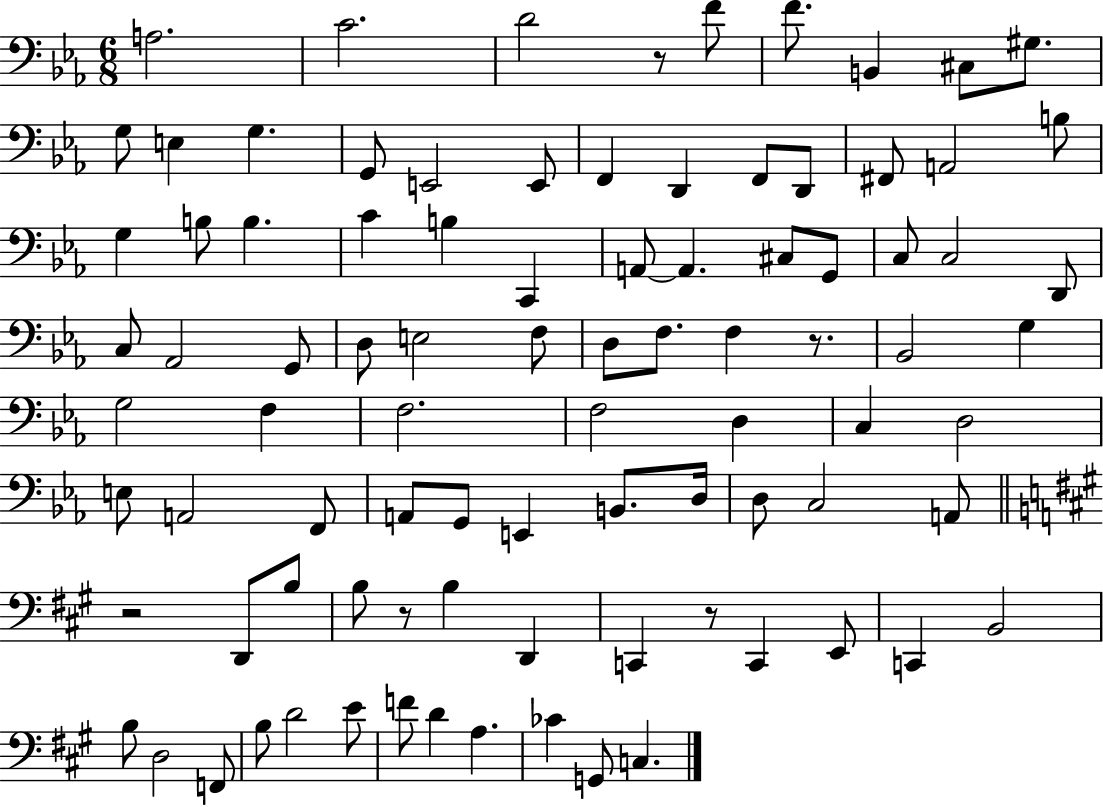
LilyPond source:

{
  \clef bass
  \numericTimeSignature
  \time 6/8
  \key ees \major
  a2. | c'2. | d'2 r8 f'8 | f'8. b,4 cis8 gis8. | \break g8 e4 g4. | g,8 e,2 e,8 | f,4 d,4 f,8 d,8 | fis,8 a,2 b8 | \break g4 b8 b4. | c'4 b4 c,4 | a,8~ a,4. cis8 g,8 | c8 c2 d,8 | \break c8 aes,2 g,8 | d8 e2 f8 | d8 f8. f4 r8. | bes,2 g4 | \break g2 f4 | f2. | f2 d4 | c4 d2 | \break e8 a,2 f,8 | a,8 g,8 e,4 b,8. d16 | d8 c2 a,8 | \bar "||" \break \key a \major r2 d,8 b8 | b8 r8 b4 d,4 | c,4 r8 c,4 e,8 | c,4 b,2 | \break b8 d2 f,8 | b8 d'2 e'8 | f'8 d'4 a4. | ces'4 g,8 c4. | \break \bar "|."
}